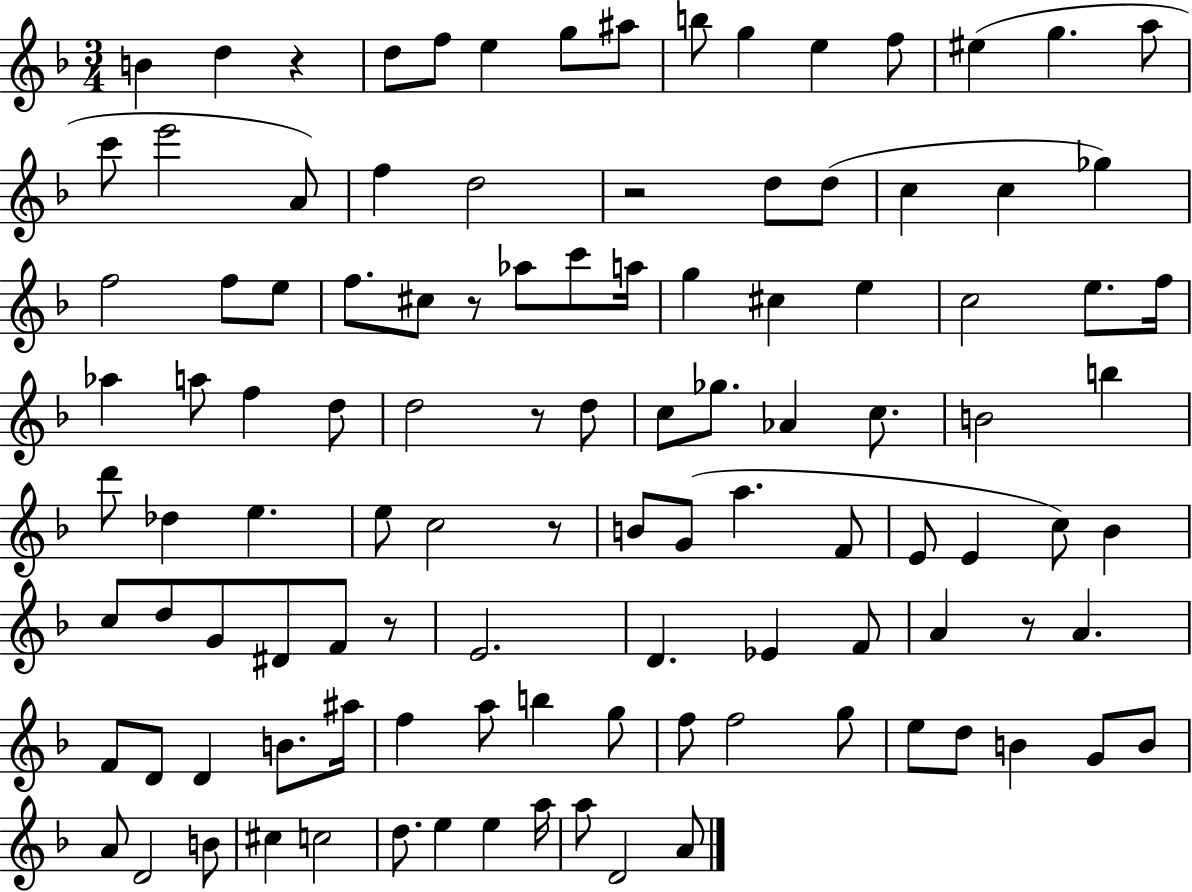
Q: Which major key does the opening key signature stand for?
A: F major